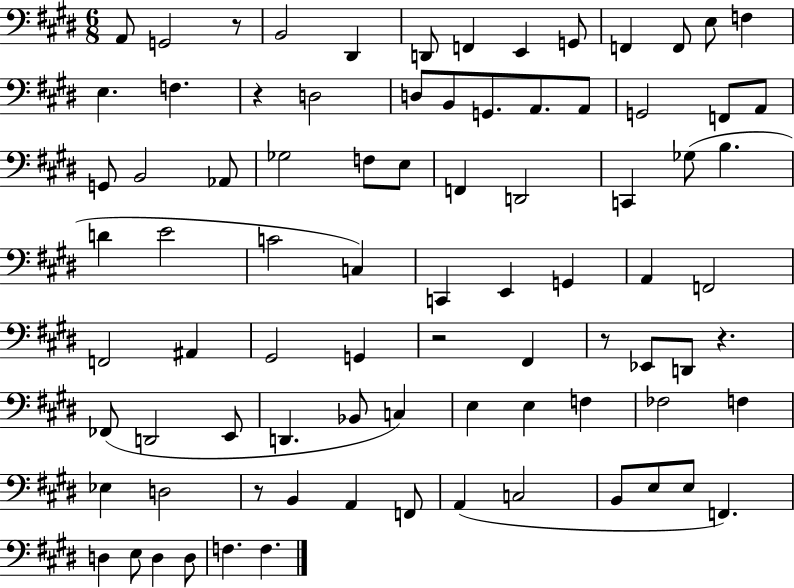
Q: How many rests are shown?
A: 6